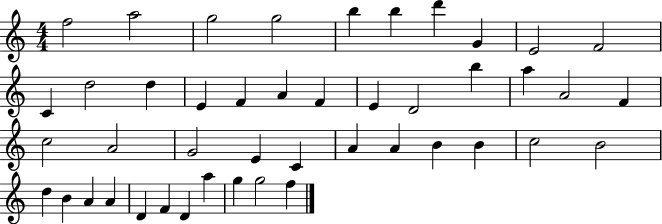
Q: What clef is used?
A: treble